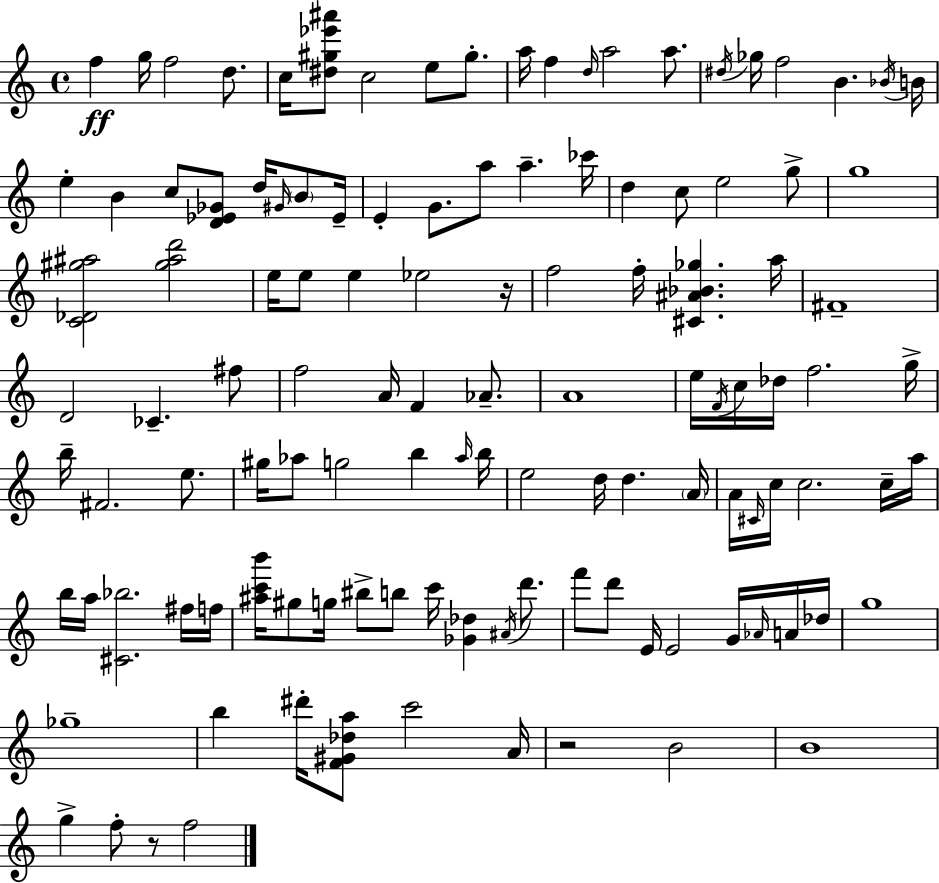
X:1
T:
M:C
L:1/8
K:C
!ff!f2 g/2 f4 d3/2 | c/2 [^d^g_e'^a'] c4 =e .^g3/2 | a/2 f2 {d/2} a4 a3/2 | {/^d/2} _g/2 f4 B3 {/_B/2} =B/2 |
.e2 B2 c [D_E_G] d/2 {^G/2} B !tenuto!_E/2 | .E2 G3/2 a !tenuto!a3 _c'/2 | d2 c e4 !accent!g | g8 |
[C_D^g^a]4 [^g^a=d']4 | e/2 e e2 _e4 z/2 | f4 .f/2 [^C^A_B_g]3 =a/2 | !tenuto!^F8 |
D4 !tenuto!_C3 ^f | f4 A/2 F2 !tenuto!_A3/2 | A8 | e/2 {/F/2} c/2 _d/2 f6 !accent!g/2 |
!tenuto!b/2 ^F6 e3/2 | ^g/2 _a =g4 b2 {_a/2} b/2 | e4 d/2 d3 A/2 | A/2 {^C/2} =c/2 =c6 !tenuto!=c/2 a/2 |
b/2 a/2 [^C_b]6 ^f/2 =f/2 | [^ac'b']/2 ^g =g/2 !accent!^b =b c'/2 [_G_d]2 {/^A/2} =d'3/2 | f' d' E/2 E4 G/2 {_A/2} =A/2 _d/2 | g8 |
!tenuto!_g8 | b2 .^d'/2 [F^G_da] c'4 A/2 | z4 B4 | B8 |
!accent!g2 .f z f4 |]